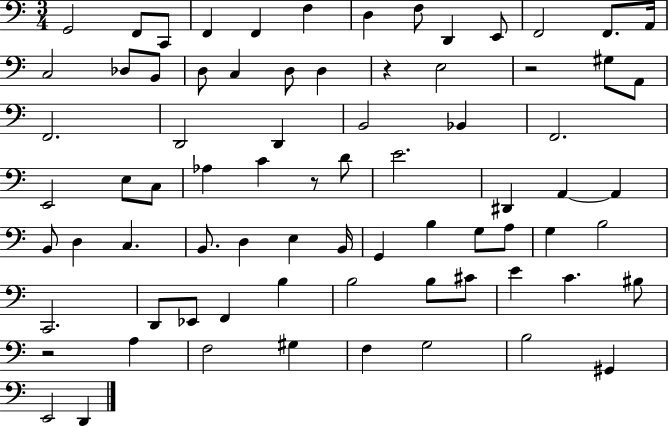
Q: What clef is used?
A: bass